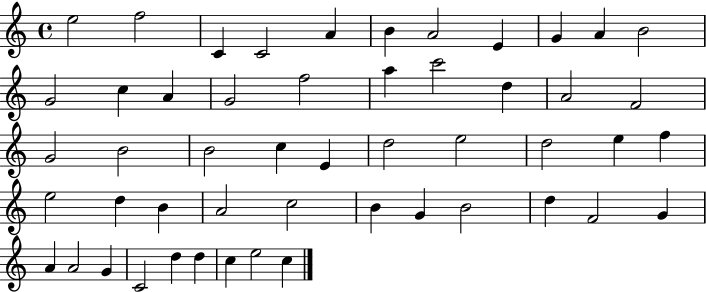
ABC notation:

X:1
T:
M:C
L:1/8
K:C
e4 f4 | C2 C4 A2 | B2 A4 E2 | G2 A2 B4 |
G4 c2 A2 | G4 f4 | a2 c'4 d2 | A4 F4 |
G4 B4 | B4 c2 E2 | d4 e4 | d4 e2 f2 |
e4 d2 B2 | A4 c4 | B2 G2 B4 | d2 F4 G2 |
A2 A4 G2 | C4 d2 d2 | c2 e4 c2 |]